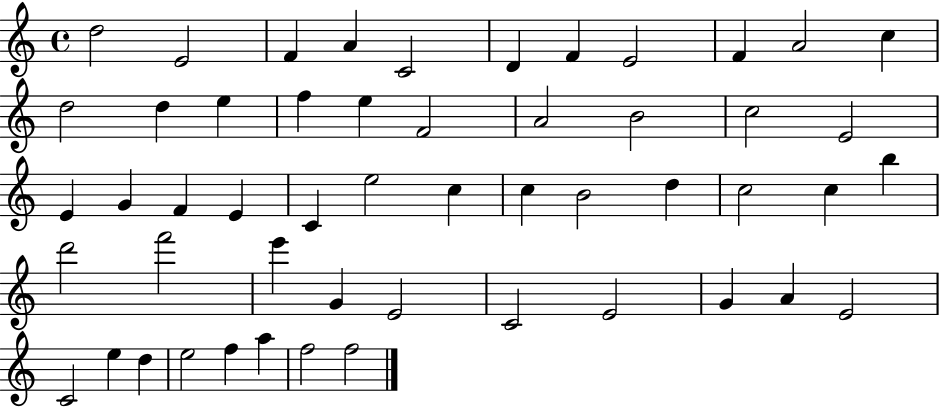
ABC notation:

X:1
T:
M:C
L:1/8
K:C
d4 E4 | F2 A2 C4 | D2 F2 E4 | F2 A4 c2 |
d4 d2 e2 | f2 e2 F4 | A4 B4 | c4 E4 |
E2 G2 F2 E2 | C2 e4 c2 | c2 B4 d2 | c4 c2 b2 |
d'4 f'4 | e'2 G2 E4 | C4 E4 | G2 A2 E4 |
C4 e2 d2 | e4 f2 a2 | f4 f4 |]